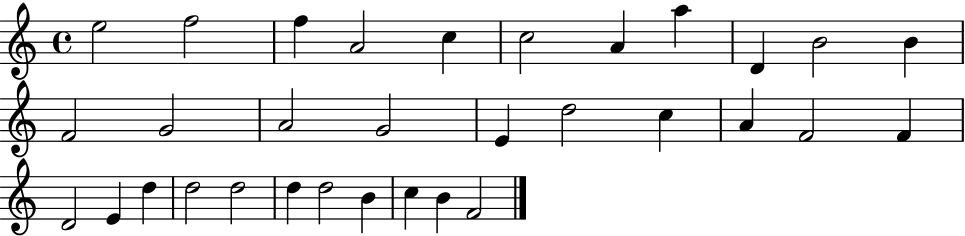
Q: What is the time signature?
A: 4/4